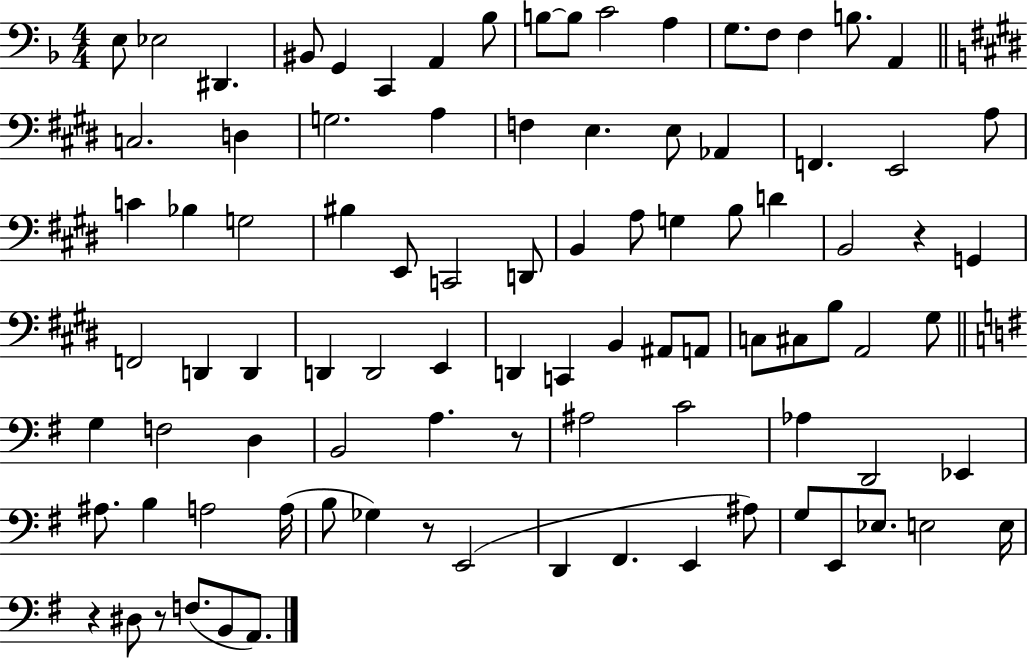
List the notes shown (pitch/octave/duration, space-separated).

E3/e Eb3/h D#2/q. B#2/e G2/q C2/q A2/q Bb3/e B3/e B3/e C4/h A3/q G3/e. F3/e F3/q B3/e. A2/q C3/h. D3/q G3/h. A3/q F3/q E3/q. E3/e Ab2/q F2/q. E2/h A3/e C4/q Bb3/q G3/h B#3/q E2/e C2/h D2/e B2/q A3/e G3/q B3/e D4/q B2/h R/q G2/q F2/h D2/q D2/q D2/q D2/h E2/q D2/q C2/q B2/q A#2/e A2/e C3/e C#3/e B3/e A2/h G#3/e G3/q F3/h D3/q B2/h A3/q. R/e A#3/h C4/h Ab3/q D2/h Eb2/q A#3/e. B3/q A3/h A3/s B3/e Gb3/q R/e E2/h D2/q F#2/q. E2/q A#3/e G3/e E2/e Eb3/e. E3/h E3/s R/q D#3/e R/e F3/e. B2/e A2/e.